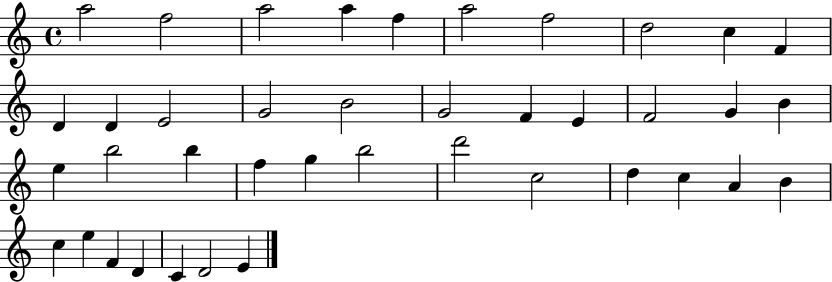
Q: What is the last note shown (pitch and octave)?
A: E4